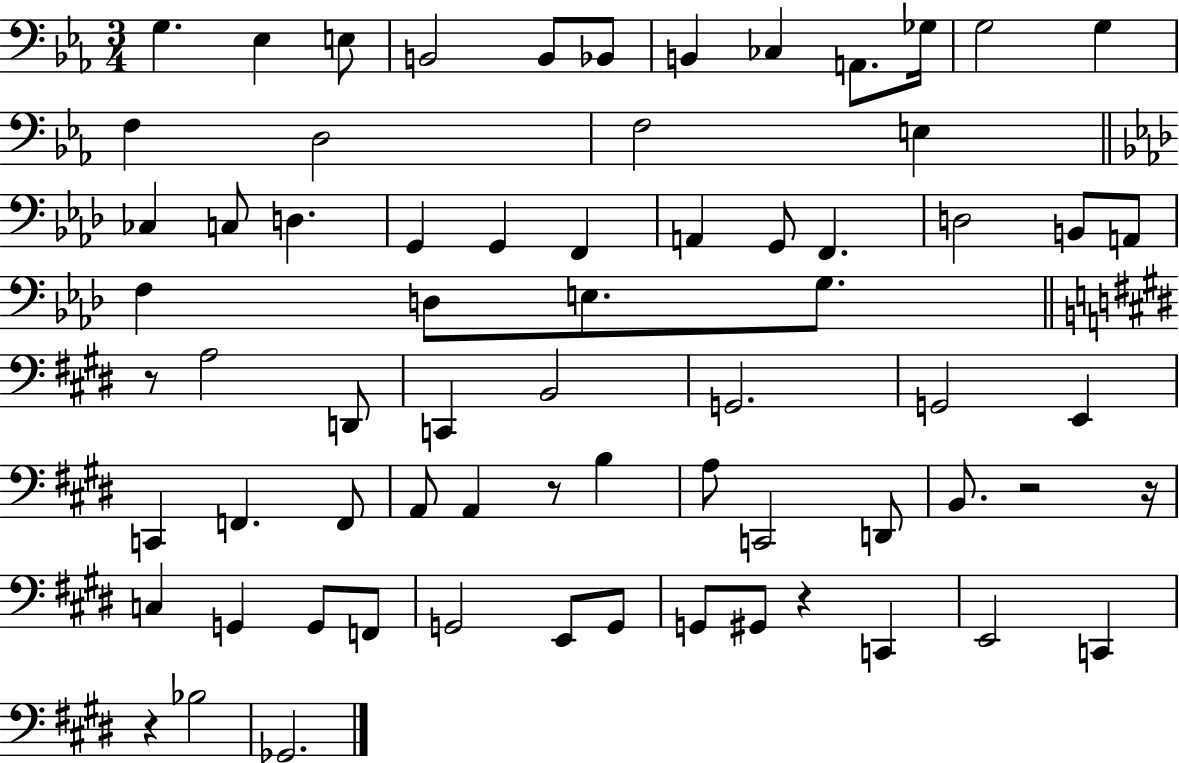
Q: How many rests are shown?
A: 6